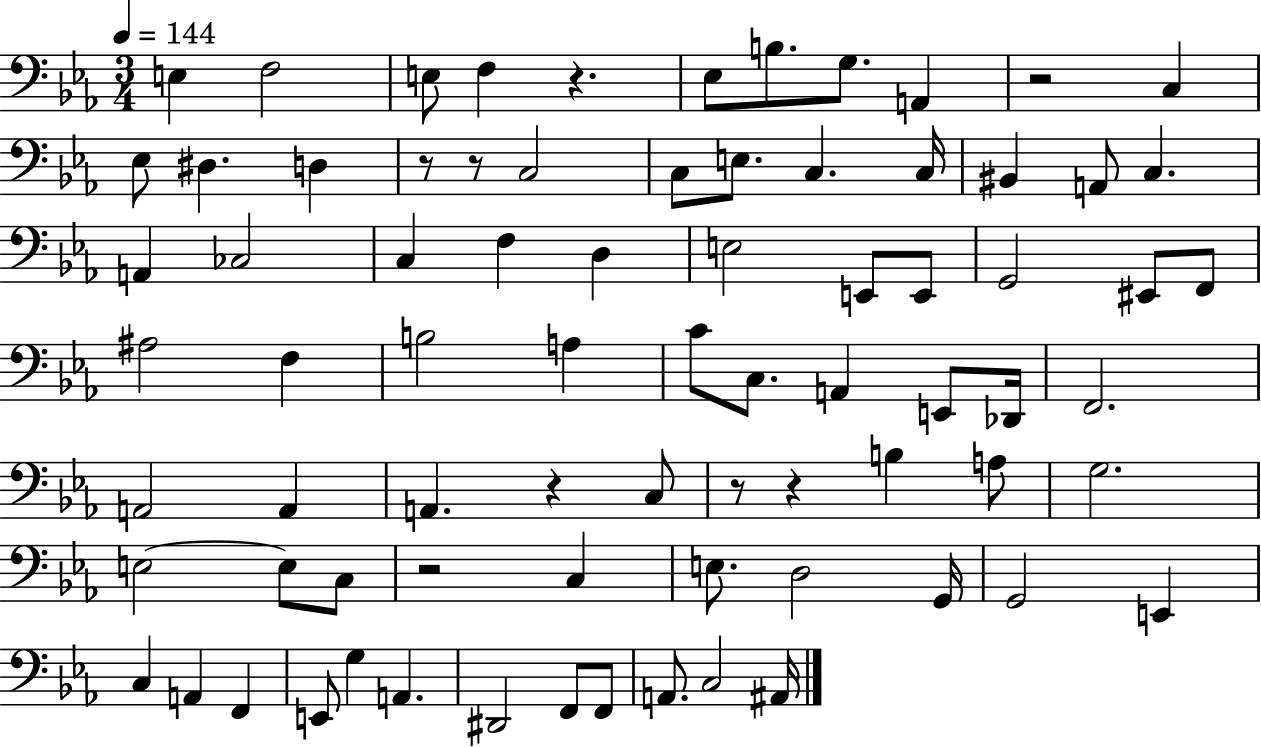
X:1
T:
M:3/4
L:1/8
Q:1/4=144
K:Eb clef=bass
=E,2 F,4 | =E, F,2 z3 | E, =B,3/2 G,3/2 =A,,2 | z4 C,2 |
E, ^D,3 =D,2 | z z C,4 | C, =E,3/2 C,3 C,/2 | ^B,,2 =A,, C,3 |
=A,,2 _C,4 | C,2 F,2 D,2 | =E,4 =E,, =E,, | G,,4 ^E,, F,, |
^A,4 F,2 | =B,4 =A,2 | C C,3/2 =A,,2 =E,, _D,,/2 | F,,6 |
=A,,4 =A,,2 | =A,,3 z2 C, | z z2 =B,2 =A, | G,6 |
=E,4- =E, C, | z4 C,2 | =E,3/2 D,4 G,,/2 | G,,4 =E,,2 |
C,2 =A,,2 F,,2 | =E,, G,2 =A,,3 | ^D,,4 F,, F,, | =A,,3/2 C,4 ^A,,/2 |]